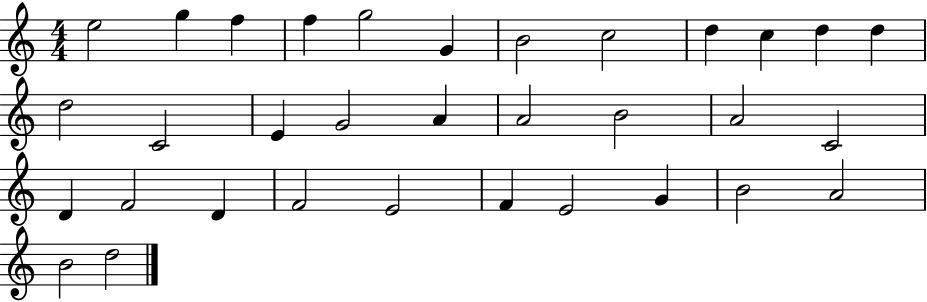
{
  \clef treble
  \numericTimeSignature
  \time 4/4
  \key c \major
  e''2 g''4 f''4 | f''4 g''2 g'4 | b'2 c''2 | d''4 c''4 d''4 d''4 | \break d''2 c'2 | e'4 g'2 a'4 | a'2 b'2 | a'2 c'2 | \break d'4 f'2 d'4 | f'2 e'2 | f'4 e'2 g'4 | b'2 a'2 | \break b'2 d''2 | \bar "|."
}